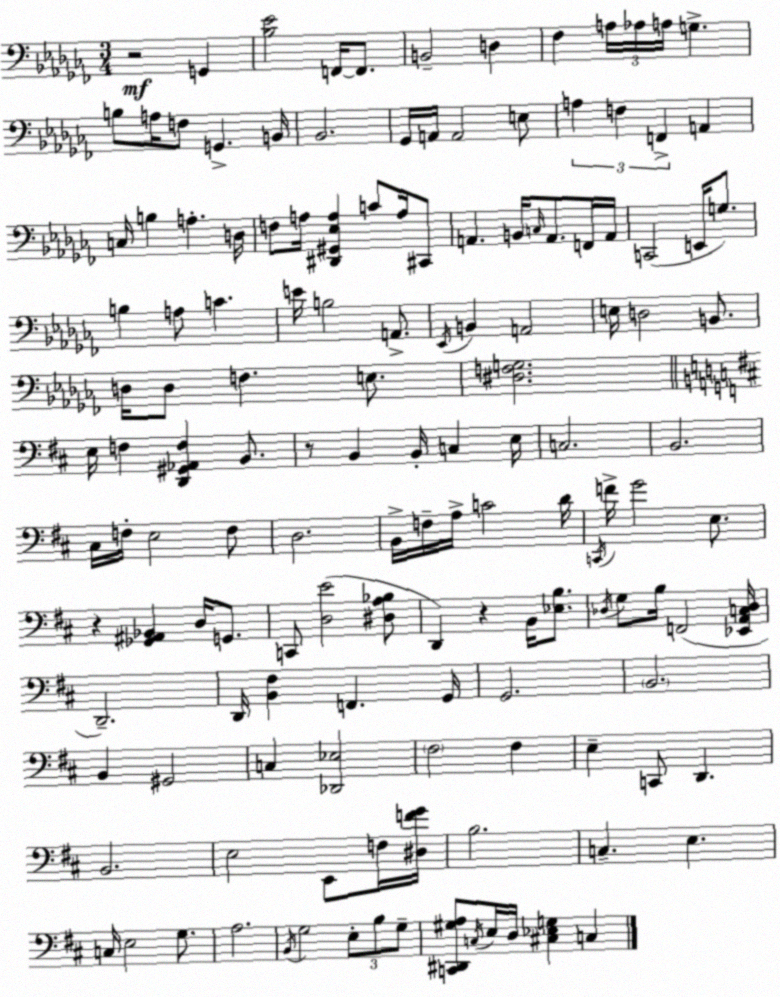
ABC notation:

X:1
T:
M:3/4
L:1/8
K:Abm clef=bass
!mf!z4 =G,,2 | [B,E]4 =F,,/2- =F,,3/2 | !tenuto!=B,,4 =D,2 | F,2 (3=A,/2 _A,/2 =A,/2 !accent!=G,3 |
=B, =A,/2 =F, !accent!=G,,3 =B,,/2 | B,,6 | G,,/2 =A,,/2 =A,,4 =E, | (3=A,2 =F,2 !accent!=F,,2 =A,,2 |
=C,/2 =B,2 .=A,3 =D,/2 | =F, =A,/2 [^D,,^G,,E,=A,]2 =C =A,/2 ^C,, | =A,,3 =B,,/2 {=C,/2} =A,,3/2 =F,,/2 =A,,/2 | (=C,,4 =E,,/2 =G,3/2) |
=B,2 =A, =C3 | =E/2 =B,4 !accent!=A,,3/2 | {/E,,/2} =B,,2 =A,,4 | =E,/2 =D,4 =B,,3/2 |
=D,/2 =D, =F,3 =E,3/2 | [^D,=F,=G,]6 ||
K:D clef=bass
E,/2 =F,2 [D,,^G,,_A,,=F,]2 B,,3/2 | z B,,2 .B,,/2 =C,2 E,/2 | =C,6 | B,,6 |
C,/2 .=F,/2 E,4 =F, | D,6 | !accent!B,,/2 !tenuto!=F,/2 !accent!A,/2 =C4 D/2 | {/=C,,/2} !accent!=F/2 G4 E,3/2 |
z2 [_G,,^A,,_B,,]2 D,/2 =G,,3/2 | =C,, ([D,E]4 [^D,A,_B,] | D,,2) z2 B,,/2 [_E,B,]3/2 | {/_D,/2} G, B,/2 (=F,,4 [_E,,A,,=C,_D,]/2 |
!tenuto!D,,6) | D,,/2 [B,,F,]2 =F,,3 G,,/2 | G,,6 | B,,6 |
B,,2 ^G,,4 | =C,2 [_D,,_E,]4 | F,4 F,2 | !tenuto!E,2 =C,, D,,3 |
B,,6 | E,4 E,, =F,/2 [^D,=FG]/2 | B,6 | !tenuto!=C,3 E,3 |
=C,/2 E,4 G,3/2 | A,6 | {/B,,/2} G,4 (3.E, B, !tenuto!G, | [=C,,^D,,^G,A,] {/=C,/2} E,/2 =D,/2 [^C,_E,=G,]2 =C,2 |]